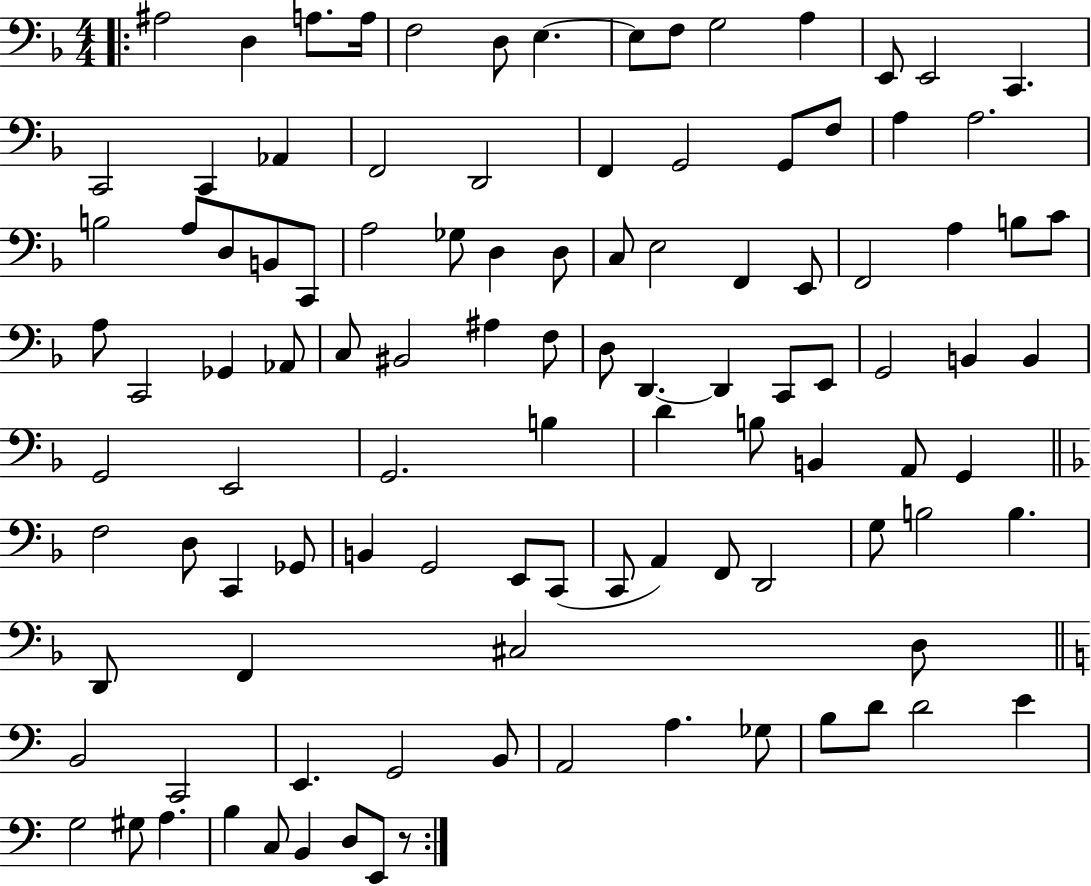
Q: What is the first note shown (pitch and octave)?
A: A#3